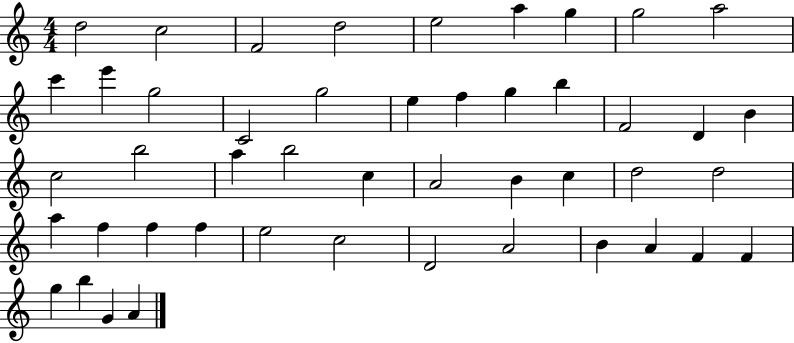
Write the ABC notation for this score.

X:1
T:
M:4/4
L:1/8
K:C
d4 c4 | F4 d4 | e4 a2 g2 | g4 a4 |
c'2 e'2 g4 | C4 g4 | e2 f2 g2 b2 | F4 D2 B2 |
c4 b4 | a2 b4 c2 | A4 B2 c2 | d4 d4 |
a2 f2 f2 f2 | e4 c4 | D4 A4 | B2 A2 F2 F2 |
g2 b2 G2 A2 |]